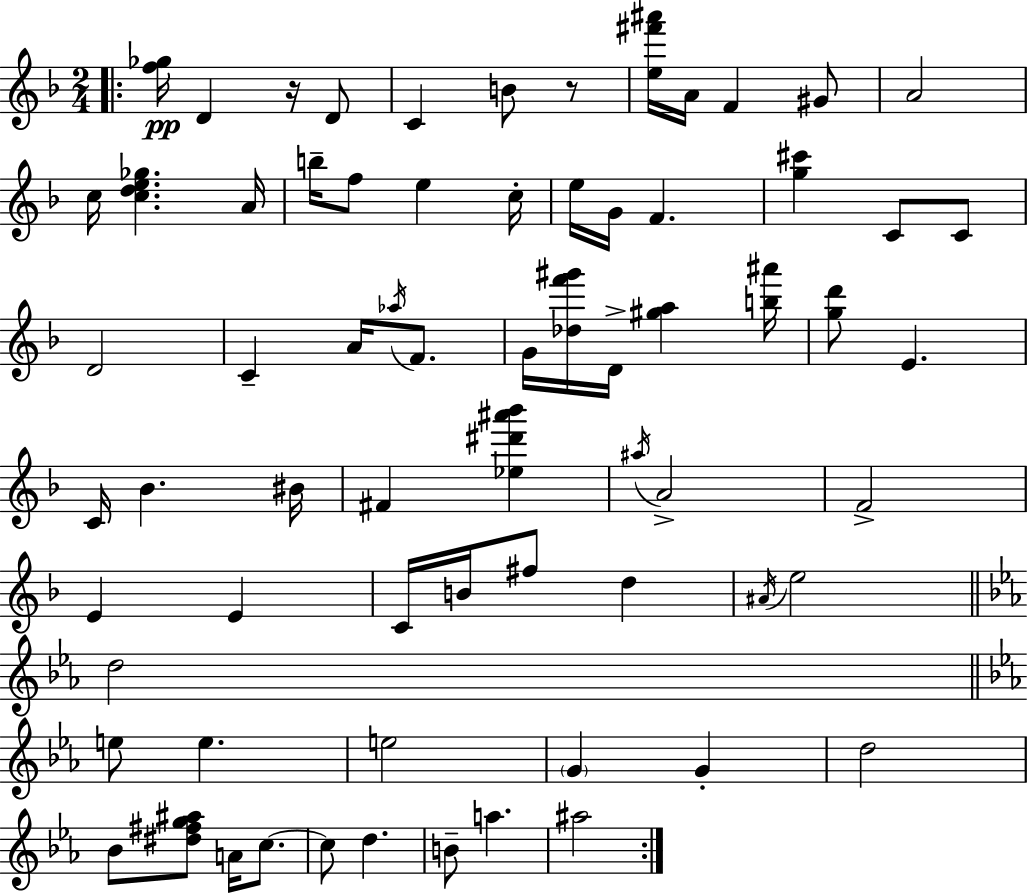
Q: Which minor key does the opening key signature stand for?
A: D minor